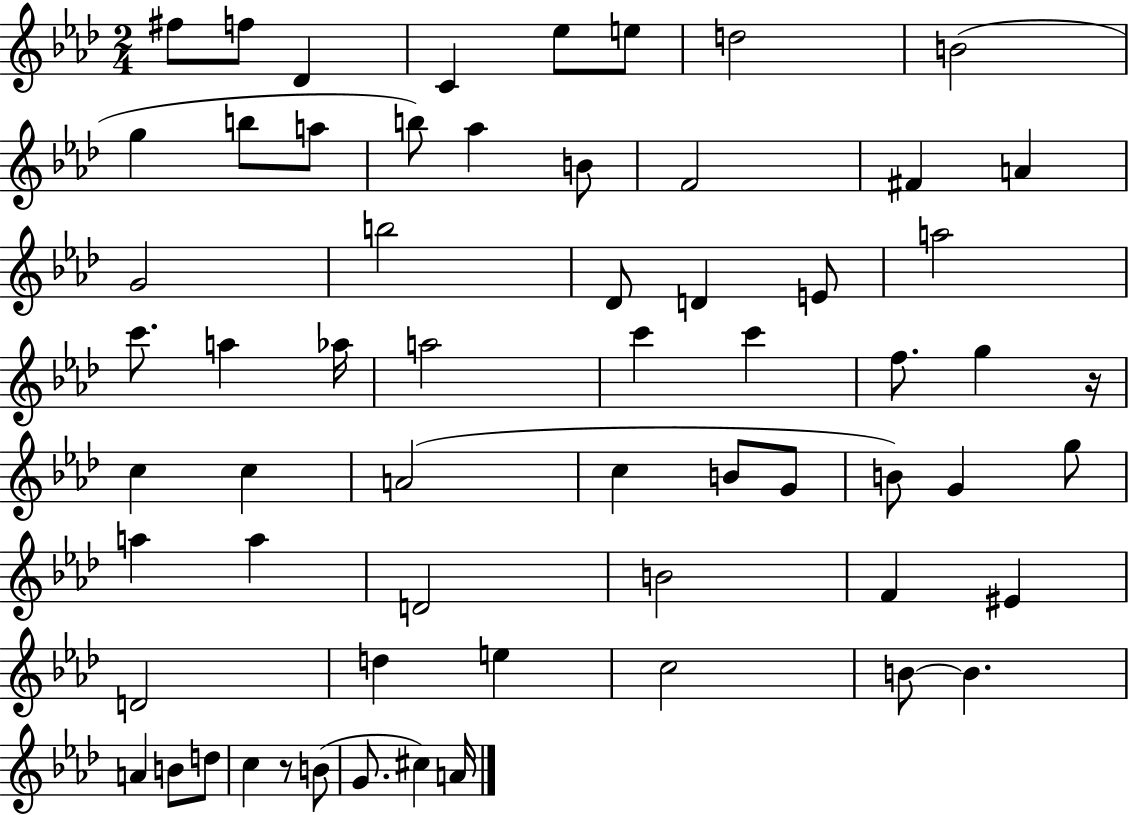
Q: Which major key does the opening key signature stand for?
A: Ab major